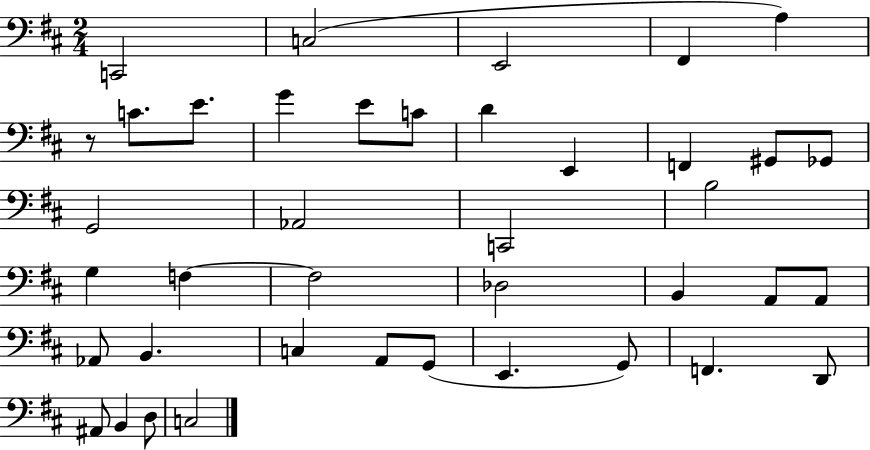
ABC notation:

X:1
T:
M:2/4
L:1/8
K:D clef=bass
=C,,4 | (=C,4 | E,,4 | F,,2 A,2) |
z =C3/2 E3/2 | G2 E =C | D2 E,,2 | =F,,2 ^G,, _G,, |
G,,4 | _A,,4 | =C,,4 | B,4 |
G,2 =F,2- | =F,4 | _D,4 | B,,2 A,, A,, |
_A,, B,,3 | =C,2 A,, (G,, | E,,3 G,,) | =F,,3 D,, |
^A,, B,,2 D, | =C,4 |]